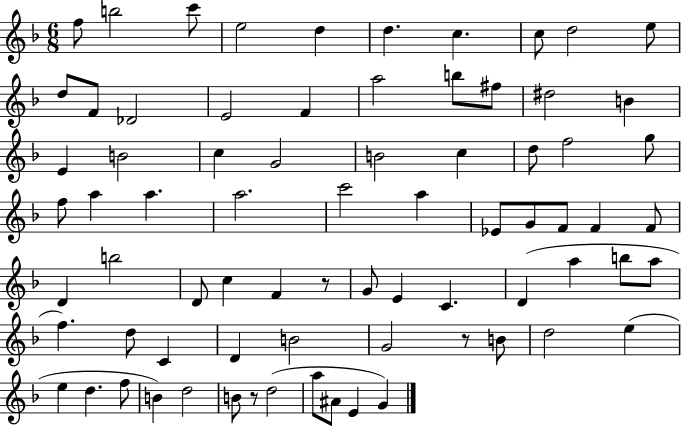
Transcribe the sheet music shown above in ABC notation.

X:1
T:
M:6/8
L:1/8
K:F
f =b4 c' | e4 d2 | d3 c3 | c d4 e |
d F _D4 | E4 F2 | a4 =b ^f | ^d4 =B2 |
E2 =B4 | c2 G4 | =B4 c2 | d f4 g |
f a2 a3 | a6 | c'4 a2 | _E G F F2 F |
D2 =b4 | D c2 F2 z | G E2 C3 | (D2 a2 =b a |
f3) d C2 | D2 =B4 | G4 z =B | d4 (e2 |
e2 d3 f | =B2) d4 | =B z (d4 | a ^A E2 G2) |]